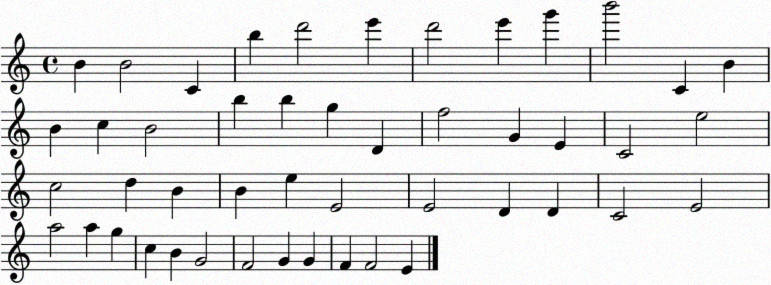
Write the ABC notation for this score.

X:1
T:
M:C
L:1/8
K:C
B2 B4 C2 | b2 d'4 e'2 | d'4 e'2 g'2 | b'4 C2 B2 |
B2 c2 B4 | b2 b2 g2 D2 | f4 G2 E2 | C4 e4 |
c4 d2 B2 | B2 e2 E4 | E4 D2 D2 | C4 E4 |
a4 a2 g2 | c2 B2 G4 | F4 G2 G2 | F2 F4 E2 |]